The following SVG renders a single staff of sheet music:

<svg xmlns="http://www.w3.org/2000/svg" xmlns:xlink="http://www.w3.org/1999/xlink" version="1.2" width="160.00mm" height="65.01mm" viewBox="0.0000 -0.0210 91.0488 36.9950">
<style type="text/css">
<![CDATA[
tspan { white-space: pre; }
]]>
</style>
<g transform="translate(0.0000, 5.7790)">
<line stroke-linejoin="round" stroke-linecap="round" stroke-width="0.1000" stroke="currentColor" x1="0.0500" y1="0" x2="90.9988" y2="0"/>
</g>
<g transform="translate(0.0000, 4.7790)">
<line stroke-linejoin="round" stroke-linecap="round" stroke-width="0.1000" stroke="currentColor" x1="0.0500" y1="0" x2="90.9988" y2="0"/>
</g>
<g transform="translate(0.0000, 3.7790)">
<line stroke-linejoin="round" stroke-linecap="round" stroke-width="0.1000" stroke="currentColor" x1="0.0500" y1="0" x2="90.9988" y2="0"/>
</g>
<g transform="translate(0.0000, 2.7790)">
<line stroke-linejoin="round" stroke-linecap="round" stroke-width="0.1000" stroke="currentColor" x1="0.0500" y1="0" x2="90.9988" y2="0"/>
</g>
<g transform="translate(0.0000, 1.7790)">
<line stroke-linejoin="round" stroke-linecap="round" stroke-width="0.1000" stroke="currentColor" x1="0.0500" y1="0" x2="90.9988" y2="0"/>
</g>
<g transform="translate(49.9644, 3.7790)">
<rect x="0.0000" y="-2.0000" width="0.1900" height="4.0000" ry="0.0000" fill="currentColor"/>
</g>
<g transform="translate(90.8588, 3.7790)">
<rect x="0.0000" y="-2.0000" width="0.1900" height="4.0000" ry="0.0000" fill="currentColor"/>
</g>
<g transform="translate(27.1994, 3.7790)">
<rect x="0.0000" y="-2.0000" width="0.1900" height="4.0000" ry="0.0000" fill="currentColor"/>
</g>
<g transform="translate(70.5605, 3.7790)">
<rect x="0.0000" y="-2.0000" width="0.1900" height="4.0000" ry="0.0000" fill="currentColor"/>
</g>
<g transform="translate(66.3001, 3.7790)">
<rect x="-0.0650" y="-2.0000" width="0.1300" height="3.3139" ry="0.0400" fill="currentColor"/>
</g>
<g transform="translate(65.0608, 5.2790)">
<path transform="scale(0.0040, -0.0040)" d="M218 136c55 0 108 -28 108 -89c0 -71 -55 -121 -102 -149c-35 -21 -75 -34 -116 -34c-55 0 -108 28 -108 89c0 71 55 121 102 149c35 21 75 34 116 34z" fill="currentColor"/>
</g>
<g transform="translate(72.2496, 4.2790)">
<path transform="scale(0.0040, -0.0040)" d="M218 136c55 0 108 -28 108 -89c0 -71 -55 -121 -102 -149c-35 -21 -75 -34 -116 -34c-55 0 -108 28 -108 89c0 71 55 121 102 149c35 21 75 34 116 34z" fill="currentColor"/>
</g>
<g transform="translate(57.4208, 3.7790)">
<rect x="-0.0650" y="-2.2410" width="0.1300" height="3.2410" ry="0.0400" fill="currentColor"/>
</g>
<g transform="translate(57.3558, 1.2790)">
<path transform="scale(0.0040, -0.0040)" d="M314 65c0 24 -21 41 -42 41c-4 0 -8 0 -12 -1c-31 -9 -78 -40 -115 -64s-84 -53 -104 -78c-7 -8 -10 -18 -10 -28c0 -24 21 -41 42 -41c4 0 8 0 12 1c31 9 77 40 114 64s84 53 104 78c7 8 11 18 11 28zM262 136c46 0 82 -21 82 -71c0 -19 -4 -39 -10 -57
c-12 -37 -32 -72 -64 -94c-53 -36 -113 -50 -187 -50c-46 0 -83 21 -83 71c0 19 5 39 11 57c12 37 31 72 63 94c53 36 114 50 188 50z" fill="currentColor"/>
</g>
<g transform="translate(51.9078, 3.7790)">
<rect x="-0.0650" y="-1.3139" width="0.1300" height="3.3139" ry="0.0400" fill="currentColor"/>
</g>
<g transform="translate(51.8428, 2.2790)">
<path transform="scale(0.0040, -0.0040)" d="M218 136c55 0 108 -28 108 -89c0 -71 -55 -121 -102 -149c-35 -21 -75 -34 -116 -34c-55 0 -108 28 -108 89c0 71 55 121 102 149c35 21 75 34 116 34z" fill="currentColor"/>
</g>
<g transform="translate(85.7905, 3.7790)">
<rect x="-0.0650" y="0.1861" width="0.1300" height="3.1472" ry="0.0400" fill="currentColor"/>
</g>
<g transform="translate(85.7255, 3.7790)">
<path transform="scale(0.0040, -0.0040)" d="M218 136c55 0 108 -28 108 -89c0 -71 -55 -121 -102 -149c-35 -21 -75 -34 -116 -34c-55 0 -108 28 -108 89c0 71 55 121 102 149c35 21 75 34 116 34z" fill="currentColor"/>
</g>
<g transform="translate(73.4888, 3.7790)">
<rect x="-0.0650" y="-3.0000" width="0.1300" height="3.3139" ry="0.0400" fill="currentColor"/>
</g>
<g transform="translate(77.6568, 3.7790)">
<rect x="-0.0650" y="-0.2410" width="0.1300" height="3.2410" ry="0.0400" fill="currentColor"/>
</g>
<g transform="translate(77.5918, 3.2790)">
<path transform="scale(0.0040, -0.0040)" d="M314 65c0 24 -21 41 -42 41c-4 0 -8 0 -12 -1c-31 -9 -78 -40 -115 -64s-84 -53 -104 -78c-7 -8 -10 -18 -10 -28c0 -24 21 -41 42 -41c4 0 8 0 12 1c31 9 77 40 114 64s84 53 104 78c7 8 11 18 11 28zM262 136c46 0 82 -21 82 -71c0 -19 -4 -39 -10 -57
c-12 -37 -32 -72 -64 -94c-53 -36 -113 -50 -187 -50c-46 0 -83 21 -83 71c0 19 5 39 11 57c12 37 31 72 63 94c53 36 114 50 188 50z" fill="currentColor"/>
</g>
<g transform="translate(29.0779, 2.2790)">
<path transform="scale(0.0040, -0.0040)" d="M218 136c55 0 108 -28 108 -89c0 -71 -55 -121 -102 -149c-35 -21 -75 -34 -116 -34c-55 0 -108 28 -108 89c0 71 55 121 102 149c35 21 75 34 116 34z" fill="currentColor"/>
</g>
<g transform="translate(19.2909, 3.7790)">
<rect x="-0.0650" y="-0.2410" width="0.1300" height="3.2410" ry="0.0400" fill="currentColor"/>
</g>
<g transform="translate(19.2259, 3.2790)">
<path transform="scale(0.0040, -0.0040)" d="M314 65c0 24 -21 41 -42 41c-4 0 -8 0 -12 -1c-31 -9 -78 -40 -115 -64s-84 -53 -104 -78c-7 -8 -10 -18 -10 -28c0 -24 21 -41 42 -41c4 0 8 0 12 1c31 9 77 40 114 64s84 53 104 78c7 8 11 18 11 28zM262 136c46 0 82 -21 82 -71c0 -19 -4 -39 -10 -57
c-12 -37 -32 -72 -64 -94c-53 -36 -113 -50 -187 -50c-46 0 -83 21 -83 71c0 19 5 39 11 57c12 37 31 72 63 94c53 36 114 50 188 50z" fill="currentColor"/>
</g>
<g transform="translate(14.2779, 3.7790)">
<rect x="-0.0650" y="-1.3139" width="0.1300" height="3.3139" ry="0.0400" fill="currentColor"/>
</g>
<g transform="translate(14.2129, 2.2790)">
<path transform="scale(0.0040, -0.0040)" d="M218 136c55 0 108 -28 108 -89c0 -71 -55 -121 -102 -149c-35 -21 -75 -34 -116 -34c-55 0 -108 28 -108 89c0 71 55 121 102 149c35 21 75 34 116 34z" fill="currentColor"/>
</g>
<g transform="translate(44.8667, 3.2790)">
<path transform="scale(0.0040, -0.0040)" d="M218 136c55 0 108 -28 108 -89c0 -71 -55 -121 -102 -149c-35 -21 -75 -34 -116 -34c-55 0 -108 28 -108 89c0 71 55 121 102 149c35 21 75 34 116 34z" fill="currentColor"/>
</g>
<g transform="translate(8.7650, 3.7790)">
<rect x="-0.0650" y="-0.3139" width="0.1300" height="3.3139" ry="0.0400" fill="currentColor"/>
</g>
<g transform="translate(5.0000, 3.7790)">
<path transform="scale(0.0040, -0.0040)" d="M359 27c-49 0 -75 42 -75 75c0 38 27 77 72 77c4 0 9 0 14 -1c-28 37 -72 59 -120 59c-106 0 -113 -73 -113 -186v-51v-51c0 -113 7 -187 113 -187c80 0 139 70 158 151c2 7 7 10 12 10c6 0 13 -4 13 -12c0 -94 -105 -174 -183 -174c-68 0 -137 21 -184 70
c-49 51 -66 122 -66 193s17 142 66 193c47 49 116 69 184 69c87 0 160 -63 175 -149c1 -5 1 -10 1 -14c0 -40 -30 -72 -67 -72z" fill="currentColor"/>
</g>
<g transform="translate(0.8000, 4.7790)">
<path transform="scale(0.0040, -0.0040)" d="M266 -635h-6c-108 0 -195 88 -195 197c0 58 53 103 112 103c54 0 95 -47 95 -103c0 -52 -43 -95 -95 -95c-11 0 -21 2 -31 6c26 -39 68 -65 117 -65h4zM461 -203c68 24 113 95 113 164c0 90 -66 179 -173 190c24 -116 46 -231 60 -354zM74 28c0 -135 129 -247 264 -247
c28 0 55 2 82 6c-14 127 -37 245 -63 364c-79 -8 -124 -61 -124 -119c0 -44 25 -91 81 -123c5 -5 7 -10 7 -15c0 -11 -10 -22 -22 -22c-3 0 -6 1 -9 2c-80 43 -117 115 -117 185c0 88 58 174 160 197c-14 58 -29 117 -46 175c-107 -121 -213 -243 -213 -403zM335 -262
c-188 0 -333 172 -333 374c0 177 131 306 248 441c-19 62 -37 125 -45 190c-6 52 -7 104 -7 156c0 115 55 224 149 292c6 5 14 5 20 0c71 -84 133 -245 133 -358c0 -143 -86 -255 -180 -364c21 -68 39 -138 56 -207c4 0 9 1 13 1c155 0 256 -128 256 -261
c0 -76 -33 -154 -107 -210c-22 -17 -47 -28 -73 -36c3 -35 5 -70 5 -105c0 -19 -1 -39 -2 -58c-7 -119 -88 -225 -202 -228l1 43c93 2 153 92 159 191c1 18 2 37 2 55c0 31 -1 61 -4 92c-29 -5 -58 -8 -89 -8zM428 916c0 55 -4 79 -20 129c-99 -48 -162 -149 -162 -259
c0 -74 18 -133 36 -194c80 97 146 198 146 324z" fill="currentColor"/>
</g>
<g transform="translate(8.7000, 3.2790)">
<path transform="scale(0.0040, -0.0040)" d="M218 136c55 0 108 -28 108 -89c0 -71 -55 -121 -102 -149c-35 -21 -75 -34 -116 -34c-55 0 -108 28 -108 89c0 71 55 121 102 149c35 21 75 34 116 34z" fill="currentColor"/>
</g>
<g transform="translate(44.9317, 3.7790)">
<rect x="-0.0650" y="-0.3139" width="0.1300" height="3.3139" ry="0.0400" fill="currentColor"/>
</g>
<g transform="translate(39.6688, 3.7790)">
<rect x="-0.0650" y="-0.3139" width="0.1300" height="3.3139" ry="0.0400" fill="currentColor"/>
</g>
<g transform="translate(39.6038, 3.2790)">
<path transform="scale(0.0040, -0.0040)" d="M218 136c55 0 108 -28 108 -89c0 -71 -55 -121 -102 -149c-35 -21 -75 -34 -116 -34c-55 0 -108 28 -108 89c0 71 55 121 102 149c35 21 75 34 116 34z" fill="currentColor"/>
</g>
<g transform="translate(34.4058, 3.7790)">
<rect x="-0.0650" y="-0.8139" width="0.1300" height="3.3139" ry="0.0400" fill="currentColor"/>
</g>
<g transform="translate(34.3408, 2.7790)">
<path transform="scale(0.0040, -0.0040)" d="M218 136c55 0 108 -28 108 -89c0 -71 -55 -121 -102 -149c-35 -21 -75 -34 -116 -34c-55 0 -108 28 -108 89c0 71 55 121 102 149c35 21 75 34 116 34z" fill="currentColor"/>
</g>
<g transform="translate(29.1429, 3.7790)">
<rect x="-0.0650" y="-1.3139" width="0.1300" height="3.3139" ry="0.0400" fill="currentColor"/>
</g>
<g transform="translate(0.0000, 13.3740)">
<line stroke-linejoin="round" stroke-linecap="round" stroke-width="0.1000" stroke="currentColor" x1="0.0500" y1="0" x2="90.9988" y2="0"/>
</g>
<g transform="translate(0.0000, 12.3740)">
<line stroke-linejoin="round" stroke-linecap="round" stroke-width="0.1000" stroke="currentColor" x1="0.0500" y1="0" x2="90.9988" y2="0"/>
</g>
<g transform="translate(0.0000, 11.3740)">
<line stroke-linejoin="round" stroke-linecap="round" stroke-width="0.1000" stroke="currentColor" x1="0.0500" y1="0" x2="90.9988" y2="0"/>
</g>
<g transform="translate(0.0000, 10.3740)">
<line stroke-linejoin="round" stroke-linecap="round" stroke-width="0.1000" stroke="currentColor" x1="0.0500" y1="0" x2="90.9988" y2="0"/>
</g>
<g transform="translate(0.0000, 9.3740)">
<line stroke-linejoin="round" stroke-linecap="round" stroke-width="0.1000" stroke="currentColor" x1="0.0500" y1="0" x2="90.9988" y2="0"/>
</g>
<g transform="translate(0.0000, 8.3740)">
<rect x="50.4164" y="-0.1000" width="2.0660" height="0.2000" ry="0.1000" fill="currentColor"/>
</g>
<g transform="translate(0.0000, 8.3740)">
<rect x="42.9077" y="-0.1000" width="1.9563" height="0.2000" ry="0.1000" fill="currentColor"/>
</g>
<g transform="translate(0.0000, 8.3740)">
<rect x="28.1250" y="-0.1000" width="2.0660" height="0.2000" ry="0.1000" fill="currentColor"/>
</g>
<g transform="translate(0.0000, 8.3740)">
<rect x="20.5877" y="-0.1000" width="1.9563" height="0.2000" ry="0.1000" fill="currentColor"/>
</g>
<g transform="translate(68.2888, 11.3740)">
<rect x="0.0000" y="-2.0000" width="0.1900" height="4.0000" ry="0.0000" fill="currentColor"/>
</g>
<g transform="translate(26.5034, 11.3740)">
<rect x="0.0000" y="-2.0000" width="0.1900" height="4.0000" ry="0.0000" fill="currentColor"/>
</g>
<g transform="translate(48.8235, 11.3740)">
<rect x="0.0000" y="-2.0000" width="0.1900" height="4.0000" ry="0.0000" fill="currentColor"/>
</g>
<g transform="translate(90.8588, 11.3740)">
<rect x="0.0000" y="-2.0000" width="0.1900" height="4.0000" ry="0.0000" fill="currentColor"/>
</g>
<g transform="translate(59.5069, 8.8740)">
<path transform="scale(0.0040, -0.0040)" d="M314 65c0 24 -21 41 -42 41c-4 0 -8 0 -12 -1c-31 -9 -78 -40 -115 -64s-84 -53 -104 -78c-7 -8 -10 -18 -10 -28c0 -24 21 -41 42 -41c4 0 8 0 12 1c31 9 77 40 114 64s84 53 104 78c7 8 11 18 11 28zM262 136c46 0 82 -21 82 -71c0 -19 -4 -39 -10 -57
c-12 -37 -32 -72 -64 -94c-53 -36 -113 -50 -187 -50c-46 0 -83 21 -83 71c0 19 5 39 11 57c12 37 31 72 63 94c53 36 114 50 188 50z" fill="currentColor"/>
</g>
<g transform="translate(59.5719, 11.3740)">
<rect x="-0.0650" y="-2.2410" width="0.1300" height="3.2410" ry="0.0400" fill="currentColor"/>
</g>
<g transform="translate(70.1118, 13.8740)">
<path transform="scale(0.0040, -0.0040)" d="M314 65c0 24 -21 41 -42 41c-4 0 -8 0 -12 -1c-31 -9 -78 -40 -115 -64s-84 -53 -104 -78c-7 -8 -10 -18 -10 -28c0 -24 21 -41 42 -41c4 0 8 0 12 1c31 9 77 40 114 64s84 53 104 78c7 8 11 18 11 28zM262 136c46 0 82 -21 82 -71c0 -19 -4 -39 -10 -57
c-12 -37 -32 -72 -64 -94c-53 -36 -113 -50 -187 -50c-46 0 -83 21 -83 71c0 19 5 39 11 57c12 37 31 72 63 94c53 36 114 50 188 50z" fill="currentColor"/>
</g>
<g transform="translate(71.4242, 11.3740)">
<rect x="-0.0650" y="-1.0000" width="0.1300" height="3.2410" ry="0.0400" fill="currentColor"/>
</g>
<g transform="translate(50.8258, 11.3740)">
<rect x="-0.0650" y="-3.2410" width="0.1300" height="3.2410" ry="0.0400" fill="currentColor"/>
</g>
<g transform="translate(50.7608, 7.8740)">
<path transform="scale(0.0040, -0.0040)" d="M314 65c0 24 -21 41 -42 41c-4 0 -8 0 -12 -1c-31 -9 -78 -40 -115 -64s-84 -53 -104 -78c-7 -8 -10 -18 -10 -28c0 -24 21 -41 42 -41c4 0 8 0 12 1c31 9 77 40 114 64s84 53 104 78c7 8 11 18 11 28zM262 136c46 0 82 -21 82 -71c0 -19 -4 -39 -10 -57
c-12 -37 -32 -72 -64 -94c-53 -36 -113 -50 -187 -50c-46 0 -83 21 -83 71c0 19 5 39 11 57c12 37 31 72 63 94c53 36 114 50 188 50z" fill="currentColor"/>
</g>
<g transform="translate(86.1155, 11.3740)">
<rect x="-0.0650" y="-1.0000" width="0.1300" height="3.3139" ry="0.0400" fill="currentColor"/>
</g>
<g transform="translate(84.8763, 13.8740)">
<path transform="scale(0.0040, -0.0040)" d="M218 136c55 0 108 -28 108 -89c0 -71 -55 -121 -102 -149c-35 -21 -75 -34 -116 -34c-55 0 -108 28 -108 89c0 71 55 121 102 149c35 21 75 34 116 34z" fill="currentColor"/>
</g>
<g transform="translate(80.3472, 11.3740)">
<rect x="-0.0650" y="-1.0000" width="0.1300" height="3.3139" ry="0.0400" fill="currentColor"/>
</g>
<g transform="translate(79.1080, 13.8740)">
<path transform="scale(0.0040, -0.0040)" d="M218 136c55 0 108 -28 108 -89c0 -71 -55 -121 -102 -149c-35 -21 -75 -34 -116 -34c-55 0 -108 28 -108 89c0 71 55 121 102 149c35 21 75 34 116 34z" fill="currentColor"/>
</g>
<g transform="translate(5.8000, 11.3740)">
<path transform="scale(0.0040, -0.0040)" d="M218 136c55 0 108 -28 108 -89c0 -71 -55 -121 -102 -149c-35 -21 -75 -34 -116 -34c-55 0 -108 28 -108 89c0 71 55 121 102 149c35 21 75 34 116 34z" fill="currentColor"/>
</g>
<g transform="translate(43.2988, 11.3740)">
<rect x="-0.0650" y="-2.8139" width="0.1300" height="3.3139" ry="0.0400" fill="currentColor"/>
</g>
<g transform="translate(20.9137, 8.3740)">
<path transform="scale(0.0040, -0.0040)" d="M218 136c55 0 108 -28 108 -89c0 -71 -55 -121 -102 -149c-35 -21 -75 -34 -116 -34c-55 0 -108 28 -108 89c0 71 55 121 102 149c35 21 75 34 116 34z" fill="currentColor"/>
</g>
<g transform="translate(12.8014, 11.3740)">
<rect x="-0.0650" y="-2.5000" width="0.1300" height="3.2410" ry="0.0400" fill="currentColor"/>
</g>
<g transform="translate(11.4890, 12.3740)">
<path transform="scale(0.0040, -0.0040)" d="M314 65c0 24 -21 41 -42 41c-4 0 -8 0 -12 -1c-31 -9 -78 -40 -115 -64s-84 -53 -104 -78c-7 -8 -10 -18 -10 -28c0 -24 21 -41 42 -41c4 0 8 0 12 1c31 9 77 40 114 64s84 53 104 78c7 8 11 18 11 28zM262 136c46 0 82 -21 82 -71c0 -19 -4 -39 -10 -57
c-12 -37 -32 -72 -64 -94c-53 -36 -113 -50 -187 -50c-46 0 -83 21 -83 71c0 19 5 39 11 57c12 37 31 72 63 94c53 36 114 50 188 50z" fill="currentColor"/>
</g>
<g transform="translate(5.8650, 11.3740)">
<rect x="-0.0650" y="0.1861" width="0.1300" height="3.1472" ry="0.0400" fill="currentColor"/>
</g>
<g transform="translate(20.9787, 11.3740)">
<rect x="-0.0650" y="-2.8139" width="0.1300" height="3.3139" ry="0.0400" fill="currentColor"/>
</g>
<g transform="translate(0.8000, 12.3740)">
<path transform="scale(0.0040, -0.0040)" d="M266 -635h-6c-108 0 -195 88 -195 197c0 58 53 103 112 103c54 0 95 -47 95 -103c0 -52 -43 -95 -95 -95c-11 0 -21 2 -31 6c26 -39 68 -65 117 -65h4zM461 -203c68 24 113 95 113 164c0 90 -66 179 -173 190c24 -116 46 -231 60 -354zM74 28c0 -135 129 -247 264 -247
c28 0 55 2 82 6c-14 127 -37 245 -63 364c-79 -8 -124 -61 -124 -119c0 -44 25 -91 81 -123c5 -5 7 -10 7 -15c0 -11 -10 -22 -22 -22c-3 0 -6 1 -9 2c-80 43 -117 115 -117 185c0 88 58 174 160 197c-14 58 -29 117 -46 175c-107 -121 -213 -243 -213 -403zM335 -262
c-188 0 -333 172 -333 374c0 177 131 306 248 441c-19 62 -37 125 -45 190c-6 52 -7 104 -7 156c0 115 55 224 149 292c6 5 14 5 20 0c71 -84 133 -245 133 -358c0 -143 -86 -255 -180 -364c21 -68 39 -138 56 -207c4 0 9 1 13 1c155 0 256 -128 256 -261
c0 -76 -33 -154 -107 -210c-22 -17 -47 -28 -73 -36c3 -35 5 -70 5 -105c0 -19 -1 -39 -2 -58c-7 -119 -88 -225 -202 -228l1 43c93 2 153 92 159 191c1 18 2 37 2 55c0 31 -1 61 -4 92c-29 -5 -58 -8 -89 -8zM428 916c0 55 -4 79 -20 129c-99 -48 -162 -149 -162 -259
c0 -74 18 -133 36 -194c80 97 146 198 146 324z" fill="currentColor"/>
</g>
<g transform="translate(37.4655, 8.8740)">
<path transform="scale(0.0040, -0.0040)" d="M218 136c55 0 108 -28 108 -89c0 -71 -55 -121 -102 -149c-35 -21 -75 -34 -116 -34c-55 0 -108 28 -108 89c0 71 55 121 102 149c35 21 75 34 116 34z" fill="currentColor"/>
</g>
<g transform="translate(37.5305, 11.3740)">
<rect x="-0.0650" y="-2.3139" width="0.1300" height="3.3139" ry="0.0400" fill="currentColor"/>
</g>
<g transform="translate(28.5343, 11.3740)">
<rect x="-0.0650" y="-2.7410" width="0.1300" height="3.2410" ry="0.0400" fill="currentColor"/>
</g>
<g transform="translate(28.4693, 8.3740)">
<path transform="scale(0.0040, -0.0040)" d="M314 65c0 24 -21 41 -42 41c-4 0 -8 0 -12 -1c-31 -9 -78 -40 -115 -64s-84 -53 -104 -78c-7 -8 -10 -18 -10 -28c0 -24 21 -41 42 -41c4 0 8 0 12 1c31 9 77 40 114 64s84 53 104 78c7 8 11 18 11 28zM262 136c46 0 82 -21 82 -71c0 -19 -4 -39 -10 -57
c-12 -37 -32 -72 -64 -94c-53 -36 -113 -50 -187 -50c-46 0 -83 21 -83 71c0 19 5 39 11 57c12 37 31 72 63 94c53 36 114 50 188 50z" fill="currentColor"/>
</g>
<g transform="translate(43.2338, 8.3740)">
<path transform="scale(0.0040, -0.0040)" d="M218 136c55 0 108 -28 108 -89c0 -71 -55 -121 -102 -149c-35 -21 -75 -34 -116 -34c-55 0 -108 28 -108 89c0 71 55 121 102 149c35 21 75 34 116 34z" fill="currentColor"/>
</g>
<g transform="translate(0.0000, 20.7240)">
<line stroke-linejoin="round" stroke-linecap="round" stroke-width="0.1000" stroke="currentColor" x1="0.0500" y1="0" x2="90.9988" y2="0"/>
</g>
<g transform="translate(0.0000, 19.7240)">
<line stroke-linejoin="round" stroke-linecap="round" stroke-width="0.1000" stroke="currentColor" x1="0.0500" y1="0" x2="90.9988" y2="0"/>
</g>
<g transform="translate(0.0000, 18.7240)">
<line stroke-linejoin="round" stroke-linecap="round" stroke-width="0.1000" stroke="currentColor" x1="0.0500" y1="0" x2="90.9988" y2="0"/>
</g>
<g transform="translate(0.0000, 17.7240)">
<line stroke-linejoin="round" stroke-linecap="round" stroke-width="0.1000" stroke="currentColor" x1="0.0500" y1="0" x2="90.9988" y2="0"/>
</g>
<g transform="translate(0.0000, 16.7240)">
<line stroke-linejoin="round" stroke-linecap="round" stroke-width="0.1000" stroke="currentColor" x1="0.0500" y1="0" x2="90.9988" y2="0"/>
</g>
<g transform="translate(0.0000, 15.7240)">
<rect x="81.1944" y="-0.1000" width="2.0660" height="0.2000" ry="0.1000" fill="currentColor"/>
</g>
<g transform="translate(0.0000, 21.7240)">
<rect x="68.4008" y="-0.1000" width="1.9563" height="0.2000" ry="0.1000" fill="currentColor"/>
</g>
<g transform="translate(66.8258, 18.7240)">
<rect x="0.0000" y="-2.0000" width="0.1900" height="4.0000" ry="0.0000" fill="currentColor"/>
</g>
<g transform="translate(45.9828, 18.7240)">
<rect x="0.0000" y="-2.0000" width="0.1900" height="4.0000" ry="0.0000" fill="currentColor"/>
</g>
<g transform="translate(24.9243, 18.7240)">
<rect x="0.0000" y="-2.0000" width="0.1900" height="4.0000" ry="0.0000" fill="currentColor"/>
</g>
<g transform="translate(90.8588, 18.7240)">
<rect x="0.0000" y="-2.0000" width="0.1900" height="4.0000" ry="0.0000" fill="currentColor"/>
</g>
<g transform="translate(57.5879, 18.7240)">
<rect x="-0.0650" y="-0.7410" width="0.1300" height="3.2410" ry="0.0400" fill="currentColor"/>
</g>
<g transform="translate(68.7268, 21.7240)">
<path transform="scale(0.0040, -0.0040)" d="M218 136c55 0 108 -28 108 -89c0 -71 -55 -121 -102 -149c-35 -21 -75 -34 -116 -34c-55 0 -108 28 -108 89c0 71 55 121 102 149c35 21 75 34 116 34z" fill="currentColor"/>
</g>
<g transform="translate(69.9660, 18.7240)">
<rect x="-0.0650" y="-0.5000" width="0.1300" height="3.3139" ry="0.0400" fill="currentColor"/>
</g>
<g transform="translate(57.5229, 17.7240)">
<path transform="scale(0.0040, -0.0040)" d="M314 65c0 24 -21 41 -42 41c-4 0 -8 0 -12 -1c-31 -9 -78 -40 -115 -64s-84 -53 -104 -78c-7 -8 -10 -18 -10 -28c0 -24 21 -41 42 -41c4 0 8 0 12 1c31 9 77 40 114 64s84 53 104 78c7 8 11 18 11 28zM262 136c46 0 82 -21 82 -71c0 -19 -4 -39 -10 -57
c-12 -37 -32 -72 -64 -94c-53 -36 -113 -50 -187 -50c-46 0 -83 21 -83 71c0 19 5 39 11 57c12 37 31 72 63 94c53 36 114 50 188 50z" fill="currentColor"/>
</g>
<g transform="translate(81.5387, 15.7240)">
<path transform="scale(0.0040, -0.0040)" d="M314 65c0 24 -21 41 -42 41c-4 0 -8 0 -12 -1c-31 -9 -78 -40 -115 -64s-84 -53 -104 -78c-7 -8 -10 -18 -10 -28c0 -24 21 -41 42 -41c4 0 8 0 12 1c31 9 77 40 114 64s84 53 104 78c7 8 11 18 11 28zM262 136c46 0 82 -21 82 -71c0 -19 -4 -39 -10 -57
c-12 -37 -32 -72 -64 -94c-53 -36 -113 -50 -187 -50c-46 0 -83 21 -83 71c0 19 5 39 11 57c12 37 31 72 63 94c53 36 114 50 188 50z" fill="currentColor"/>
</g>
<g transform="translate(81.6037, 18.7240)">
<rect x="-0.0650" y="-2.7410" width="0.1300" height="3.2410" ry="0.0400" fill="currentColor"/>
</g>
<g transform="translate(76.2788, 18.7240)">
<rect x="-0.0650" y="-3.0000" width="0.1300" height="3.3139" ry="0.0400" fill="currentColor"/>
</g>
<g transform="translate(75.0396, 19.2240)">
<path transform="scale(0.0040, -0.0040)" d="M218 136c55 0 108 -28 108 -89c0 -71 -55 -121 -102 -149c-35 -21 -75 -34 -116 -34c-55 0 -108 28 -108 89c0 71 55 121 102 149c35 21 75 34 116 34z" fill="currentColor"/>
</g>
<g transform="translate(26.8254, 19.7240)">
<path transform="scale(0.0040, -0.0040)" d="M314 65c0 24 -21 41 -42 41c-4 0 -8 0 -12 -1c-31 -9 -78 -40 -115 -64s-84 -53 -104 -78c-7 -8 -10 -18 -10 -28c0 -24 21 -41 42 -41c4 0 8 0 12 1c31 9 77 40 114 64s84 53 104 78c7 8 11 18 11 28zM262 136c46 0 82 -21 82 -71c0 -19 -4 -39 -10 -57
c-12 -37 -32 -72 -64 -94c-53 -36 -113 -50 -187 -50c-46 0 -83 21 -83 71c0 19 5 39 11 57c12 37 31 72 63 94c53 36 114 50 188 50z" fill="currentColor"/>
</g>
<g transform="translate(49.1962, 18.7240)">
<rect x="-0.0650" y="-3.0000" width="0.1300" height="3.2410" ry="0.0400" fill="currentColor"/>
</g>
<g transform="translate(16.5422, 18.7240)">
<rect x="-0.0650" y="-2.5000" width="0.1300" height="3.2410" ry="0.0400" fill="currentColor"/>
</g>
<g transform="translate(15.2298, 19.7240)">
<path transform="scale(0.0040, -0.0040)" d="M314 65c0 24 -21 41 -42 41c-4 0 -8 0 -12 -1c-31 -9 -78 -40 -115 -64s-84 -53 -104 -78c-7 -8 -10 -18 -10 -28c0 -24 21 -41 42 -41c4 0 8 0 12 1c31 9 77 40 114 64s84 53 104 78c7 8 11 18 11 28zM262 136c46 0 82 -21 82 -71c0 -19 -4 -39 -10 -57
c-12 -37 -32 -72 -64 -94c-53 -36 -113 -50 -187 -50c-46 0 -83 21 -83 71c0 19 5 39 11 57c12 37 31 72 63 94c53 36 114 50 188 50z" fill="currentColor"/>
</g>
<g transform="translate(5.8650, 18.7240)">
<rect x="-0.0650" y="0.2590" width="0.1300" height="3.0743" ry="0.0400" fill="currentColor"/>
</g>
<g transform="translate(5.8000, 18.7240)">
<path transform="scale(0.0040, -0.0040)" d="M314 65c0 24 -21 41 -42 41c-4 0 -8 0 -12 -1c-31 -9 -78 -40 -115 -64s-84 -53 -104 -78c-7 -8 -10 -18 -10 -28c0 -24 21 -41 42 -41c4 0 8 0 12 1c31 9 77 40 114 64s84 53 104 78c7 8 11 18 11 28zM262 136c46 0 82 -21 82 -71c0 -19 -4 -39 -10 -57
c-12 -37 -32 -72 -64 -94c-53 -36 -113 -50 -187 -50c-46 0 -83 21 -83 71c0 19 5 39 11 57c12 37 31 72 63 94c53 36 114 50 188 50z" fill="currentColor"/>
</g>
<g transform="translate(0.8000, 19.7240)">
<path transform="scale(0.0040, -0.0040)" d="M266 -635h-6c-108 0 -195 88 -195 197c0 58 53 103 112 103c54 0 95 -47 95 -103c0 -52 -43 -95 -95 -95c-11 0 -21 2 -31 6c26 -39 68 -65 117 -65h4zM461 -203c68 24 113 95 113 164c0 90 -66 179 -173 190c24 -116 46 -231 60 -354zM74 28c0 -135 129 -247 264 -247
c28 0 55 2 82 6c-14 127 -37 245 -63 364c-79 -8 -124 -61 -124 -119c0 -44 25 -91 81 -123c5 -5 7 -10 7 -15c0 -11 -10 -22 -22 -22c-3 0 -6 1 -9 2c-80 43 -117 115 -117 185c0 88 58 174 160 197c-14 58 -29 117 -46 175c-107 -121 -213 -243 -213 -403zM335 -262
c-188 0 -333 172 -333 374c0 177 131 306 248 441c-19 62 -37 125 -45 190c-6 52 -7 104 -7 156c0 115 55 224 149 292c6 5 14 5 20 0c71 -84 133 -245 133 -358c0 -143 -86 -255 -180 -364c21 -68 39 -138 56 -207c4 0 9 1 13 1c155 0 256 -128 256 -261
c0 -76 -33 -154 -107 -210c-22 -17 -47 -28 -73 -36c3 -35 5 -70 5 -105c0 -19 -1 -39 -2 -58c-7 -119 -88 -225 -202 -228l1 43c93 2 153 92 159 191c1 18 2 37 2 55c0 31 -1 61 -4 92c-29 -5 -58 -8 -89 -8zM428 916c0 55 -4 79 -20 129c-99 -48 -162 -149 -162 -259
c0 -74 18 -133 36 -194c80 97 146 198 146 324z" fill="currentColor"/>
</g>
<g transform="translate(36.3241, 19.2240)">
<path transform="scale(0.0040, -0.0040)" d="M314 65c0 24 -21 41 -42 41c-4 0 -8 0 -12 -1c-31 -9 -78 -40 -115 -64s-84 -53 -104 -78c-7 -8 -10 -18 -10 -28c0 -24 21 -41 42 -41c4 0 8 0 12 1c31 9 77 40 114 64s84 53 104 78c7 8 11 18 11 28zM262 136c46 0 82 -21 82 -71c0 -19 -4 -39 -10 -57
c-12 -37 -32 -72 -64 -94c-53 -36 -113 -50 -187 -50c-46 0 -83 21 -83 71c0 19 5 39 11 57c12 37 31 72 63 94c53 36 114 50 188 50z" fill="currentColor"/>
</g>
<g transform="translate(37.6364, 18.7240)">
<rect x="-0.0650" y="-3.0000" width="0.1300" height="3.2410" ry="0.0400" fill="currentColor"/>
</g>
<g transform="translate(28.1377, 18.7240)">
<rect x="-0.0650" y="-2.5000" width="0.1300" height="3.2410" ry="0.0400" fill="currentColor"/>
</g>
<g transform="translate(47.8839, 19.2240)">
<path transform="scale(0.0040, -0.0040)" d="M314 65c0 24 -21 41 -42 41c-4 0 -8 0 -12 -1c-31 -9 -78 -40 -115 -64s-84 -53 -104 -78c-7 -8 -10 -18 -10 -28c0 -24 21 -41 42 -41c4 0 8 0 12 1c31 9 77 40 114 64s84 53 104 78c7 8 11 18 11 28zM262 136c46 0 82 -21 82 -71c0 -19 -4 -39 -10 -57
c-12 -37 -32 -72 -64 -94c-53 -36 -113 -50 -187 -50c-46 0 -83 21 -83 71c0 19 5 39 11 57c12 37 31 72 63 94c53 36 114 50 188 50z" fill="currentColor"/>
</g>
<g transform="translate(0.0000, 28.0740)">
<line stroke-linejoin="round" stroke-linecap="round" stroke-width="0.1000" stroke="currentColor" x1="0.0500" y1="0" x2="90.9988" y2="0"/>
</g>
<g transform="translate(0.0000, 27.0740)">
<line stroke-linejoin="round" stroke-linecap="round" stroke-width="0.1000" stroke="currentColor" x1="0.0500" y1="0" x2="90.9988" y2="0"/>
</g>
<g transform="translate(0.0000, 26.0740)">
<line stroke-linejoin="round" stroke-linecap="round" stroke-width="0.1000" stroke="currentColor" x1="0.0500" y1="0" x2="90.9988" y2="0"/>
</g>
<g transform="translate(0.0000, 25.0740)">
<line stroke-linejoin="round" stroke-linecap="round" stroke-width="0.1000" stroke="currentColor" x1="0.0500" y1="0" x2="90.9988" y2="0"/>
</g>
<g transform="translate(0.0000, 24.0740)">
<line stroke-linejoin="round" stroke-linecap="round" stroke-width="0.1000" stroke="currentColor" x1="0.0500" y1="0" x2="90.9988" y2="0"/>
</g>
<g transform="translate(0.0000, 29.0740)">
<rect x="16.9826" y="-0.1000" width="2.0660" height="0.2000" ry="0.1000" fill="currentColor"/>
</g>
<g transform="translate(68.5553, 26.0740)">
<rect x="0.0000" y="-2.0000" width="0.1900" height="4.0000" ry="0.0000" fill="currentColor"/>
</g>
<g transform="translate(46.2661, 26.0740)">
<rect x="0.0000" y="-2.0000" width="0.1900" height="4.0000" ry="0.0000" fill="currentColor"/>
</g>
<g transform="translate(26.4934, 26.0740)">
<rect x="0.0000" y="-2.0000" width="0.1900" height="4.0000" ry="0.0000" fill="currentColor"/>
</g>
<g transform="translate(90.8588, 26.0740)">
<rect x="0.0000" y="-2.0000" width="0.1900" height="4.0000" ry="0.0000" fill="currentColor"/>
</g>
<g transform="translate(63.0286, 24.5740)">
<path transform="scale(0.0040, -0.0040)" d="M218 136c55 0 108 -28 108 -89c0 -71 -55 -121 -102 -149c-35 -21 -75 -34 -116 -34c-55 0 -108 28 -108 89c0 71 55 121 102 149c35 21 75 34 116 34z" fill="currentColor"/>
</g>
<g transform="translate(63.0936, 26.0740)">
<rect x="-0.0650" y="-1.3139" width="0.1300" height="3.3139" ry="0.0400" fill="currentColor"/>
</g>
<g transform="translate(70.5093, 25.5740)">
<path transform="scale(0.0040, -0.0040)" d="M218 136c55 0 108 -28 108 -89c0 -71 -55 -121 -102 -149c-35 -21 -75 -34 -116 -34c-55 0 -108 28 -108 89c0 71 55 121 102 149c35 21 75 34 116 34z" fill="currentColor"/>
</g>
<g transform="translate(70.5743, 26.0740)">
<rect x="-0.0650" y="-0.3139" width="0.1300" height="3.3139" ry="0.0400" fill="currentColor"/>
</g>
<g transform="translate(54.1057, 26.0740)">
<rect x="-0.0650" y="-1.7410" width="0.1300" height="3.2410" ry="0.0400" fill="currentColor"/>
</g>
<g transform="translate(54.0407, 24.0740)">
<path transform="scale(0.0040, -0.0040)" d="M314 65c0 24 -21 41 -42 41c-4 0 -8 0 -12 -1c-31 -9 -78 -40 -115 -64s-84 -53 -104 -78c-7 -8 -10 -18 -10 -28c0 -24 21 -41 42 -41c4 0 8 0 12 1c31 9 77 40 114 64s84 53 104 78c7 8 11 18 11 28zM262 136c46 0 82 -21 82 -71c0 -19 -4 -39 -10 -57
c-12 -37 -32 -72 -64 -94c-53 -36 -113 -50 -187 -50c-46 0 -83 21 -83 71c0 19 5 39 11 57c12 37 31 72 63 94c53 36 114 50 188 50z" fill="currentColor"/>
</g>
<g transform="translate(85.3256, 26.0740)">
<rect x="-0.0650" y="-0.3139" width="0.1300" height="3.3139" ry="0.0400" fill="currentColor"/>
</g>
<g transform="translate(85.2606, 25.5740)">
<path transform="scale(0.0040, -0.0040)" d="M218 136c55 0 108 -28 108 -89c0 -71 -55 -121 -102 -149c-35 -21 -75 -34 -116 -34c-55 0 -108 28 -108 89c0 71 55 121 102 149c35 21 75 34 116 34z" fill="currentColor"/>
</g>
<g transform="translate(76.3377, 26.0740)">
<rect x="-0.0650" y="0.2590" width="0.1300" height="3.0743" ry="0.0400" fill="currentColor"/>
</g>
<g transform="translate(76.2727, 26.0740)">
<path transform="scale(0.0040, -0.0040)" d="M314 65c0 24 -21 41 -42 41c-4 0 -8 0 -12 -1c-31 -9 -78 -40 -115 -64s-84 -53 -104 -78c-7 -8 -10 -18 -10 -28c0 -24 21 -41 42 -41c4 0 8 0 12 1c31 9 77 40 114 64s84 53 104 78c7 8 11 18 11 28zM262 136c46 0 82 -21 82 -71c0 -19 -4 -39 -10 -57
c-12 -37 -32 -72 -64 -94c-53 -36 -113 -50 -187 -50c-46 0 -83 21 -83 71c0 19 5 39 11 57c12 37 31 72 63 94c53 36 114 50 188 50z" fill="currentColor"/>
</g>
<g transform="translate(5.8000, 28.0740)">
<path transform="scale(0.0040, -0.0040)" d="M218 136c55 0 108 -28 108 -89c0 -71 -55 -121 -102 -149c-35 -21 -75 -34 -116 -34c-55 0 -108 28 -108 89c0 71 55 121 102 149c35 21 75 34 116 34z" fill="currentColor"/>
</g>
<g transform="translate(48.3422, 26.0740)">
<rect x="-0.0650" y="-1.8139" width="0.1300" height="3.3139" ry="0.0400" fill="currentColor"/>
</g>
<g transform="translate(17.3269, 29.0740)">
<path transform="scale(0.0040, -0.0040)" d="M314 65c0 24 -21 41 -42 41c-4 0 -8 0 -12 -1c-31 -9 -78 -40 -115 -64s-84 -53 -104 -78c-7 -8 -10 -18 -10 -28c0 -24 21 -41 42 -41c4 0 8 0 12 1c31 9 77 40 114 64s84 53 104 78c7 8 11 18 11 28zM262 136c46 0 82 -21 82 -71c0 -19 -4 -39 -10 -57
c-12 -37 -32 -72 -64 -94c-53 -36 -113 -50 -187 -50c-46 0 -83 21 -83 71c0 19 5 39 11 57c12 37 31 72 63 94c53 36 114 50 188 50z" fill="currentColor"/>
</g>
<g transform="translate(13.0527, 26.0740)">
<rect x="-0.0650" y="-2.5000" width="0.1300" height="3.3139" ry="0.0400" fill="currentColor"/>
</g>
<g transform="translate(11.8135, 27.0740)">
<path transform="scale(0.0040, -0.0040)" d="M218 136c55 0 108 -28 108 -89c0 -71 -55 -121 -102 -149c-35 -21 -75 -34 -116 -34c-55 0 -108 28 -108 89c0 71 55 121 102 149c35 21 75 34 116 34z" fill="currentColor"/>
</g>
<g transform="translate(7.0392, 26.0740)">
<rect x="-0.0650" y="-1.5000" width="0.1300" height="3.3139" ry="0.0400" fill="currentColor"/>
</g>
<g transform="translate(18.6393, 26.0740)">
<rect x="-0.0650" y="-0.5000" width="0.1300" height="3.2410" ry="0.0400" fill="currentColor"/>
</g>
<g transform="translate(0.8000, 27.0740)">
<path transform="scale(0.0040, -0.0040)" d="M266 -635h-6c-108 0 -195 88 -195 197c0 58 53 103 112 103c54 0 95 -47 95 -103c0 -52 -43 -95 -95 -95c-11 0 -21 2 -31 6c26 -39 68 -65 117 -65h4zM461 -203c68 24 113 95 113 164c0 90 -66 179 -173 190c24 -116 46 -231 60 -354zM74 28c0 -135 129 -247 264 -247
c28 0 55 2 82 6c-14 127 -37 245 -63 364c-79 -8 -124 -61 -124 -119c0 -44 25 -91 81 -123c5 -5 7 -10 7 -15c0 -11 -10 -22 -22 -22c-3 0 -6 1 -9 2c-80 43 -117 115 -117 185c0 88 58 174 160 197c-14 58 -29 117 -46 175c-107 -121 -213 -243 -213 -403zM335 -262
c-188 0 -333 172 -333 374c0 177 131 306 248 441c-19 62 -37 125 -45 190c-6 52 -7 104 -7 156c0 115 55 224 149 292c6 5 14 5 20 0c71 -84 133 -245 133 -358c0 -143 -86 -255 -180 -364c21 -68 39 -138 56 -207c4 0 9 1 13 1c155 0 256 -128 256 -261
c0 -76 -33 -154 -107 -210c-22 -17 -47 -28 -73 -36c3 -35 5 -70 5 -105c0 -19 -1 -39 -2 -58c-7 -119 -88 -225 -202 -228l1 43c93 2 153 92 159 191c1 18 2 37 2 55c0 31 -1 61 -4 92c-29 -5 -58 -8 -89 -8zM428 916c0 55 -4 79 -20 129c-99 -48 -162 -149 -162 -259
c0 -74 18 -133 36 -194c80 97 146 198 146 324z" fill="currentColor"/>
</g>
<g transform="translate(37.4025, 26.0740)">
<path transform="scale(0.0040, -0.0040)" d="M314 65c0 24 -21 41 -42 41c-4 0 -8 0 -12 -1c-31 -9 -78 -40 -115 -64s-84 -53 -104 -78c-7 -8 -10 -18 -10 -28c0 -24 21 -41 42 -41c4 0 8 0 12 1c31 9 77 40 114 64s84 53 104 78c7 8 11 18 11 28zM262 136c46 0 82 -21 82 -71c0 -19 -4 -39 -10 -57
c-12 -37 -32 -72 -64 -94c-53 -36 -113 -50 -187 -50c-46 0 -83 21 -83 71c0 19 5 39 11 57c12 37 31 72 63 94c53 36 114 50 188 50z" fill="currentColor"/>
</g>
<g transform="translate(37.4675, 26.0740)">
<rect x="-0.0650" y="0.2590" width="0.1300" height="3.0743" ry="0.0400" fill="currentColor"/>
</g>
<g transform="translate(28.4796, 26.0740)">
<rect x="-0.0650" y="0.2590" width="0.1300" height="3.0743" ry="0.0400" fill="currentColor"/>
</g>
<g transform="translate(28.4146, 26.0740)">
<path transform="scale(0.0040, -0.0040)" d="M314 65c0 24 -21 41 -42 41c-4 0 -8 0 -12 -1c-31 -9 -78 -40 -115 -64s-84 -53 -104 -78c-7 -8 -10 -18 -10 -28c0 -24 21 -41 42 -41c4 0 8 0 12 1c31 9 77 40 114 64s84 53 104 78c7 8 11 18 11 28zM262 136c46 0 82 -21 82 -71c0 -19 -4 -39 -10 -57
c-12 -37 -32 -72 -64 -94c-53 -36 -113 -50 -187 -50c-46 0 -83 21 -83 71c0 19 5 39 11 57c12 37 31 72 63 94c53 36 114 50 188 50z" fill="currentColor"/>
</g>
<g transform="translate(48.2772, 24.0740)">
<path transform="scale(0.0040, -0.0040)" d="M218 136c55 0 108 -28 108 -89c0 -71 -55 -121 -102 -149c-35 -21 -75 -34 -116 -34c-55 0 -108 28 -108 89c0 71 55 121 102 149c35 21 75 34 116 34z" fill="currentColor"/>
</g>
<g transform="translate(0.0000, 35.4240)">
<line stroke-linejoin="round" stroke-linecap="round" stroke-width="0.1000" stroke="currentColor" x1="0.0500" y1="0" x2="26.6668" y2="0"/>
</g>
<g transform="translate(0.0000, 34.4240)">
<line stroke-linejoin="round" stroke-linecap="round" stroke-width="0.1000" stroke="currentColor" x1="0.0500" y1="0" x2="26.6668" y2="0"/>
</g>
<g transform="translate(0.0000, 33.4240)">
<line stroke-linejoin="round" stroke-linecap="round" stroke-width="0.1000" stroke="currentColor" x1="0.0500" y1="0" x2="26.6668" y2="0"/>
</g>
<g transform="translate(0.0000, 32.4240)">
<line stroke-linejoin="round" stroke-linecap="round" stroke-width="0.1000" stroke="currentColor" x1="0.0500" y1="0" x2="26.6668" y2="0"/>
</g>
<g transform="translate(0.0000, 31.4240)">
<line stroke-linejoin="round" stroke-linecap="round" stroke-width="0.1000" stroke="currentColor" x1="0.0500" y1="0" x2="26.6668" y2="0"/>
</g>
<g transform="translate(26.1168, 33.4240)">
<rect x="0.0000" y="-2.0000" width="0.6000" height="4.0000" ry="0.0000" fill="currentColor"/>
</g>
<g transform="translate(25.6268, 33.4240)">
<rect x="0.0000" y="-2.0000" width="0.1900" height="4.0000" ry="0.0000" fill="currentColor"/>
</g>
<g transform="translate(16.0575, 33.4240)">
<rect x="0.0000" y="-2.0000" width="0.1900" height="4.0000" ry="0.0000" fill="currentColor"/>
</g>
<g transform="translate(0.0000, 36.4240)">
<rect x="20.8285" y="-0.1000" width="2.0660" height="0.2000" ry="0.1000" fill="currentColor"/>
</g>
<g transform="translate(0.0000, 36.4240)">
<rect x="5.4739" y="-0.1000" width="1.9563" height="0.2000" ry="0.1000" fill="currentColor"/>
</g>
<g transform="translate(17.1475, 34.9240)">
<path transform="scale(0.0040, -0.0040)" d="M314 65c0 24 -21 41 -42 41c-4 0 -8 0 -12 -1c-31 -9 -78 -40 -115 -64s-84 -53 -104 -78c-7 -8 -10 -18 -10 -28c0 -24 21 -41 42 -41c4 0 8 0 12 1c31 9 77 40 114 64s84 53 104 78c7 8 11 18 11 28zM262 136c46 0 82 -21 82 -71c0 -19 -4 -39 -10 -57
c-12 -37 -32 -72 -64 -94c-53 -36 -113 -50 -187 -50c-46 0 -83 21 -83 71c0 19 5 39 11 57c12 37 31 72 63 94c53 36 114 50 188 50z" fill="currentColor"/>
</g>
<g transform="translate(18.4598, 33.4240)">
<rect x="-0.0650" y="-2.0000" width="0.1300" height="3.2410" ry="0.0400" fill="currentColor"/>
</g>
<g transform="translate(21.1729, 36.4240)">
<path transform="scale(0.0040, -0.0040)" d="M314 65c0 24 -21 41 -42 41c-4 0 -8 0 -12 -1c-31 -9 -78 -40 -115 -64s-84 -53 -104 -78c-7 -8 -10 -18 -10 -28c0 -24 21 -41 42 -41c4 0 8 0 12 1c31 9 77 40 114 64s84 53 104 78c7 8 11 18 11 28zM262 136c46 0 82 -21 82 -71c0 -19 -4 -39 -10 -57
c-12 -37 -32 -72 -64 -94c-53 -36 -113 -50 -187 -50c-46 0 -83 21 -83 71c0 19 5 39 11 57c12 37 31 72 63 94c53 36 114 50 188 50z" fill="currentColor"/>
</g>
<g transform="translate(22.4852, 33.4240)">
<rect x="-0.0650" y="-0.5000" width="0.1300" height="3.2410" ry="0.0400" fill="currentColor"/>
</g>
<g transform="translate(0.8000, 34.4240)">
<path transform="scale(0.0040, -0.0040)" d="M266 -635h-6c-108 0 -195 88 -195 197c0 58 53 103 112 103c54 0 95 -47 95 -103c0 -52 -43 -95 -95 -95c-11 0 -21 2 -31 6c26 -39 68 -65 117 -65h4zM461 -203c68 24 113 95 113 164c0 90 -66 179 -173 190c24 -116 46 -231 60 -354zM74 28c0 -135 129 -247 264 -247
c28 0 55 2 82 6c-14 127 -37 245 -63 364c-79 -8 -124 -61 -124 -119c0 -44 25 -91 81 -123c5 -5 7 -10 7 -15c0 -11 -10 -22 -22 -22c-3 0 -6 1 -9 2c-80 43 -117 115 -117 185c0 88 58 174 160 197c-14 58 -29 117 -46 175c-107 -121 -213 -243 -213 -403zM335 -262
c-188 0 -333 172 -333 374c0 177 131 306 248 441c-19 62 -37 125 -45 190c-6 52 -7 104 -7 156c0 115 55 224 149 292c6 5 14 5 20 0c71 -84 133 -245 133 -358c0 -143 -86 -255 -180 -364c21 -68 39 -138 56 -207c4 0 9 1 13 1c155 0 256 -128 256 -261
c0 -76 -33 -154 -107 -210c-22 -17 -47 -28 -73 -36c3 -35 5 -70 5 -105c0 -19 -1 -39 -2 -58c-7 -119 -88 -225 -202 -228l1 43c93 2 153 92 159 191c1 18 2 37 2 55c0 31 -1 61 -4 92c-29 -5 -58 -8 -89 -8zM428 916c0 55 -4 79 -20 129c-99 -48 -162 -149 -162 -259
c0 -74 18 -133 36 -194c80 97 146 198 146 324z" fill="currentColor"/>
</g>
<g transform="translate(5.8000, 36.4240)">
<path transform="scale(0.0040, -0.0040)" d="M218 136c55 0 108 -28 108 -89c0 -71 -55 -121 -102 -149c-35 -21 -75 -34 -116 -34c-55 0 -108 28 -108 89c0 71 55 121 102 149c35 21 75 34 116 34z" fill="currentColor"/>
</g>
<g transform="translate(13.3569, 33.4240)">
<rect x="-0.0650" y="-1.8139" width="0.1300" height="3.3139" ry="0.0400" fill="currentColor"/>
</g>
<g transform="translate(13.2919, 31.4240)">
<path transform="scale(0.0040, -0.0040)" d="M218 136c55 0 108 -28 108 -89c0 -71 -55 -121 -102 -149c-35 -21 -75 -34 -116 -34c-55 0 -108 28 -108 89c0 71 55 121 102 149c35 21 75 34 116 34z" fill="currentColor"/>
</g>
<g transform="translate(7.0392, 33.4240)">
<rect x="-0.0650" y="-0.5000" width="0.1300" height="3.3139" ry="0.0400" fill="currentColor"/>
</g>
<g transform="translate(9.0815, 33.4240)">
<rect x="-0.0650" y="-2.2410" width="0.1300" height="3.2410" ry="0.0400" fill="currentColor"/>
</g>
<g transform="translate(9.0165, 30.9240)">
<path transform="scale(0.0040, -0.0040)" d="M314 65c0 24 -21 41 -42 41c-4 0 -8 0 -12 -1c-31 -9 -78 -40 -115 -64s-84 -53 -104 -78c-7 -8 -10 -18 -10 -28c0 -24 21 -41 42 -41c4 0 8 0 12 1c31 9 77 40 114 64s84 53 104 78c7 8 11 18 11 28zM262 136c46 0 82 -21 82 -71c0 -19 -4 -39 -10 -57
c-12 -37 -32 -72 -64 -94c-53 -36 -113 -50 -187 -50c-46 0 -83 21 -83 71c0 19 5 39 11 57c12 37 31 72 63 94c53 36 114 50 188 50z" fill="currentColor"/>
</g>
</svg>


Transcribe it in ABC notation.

X:1
T:
M:C
L:1/8
K:C
c2 e2 c4 | e2 d2 c2 c2 | e2 g4 F2 | A2 c4 B2 |
B2 G4 a2 | a4 g2 a2 | b4 g4 | D4 D2 D2 |
B4 G4 | G4 A4 | A4 d4 | C2 A2 a4 |
E2 G2 C4 | B4 B4 | f2 f4 e2 | c2 B4 c2 |
C2 g4 f2 | F4 C4 |]